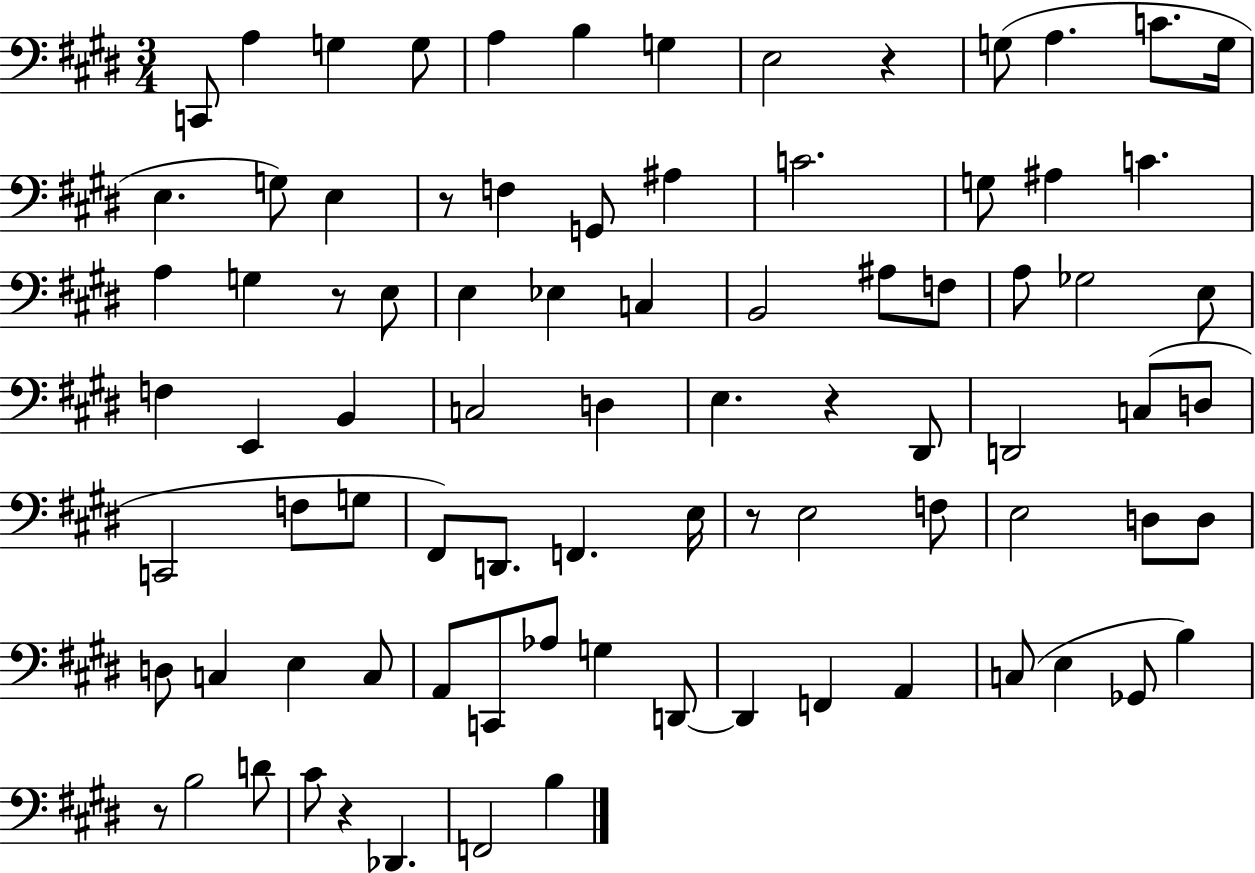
X:1
T:
M:3/4
L:1/8
K:E clef=bass
=C,, A,2 =G,2 =G, | A,2 B,2 =G,2 | E,4 z2 | (=G, A,3 =C3/2 =G,/2 |
E,3 =G,) E,2 | z =F,2 =G,, ^A,2 | =C6 | =G, ^A,2 =C3 |
A,2 =G,2 z E, | E,2 _E,2 =C,2 | B,,4 ^A, =F, | A, _G,4 E, |
=F,2 E,,2 B,,2 | =C,4 =D,2 | E,3 z2 D,, | =D,,4 (=C, =D, |
=C,,4 =F, =G, | F,,) =D,,3/2 =F,,3 E,/2 | z E,4 =F, | E,4 =D, =D, |
=D, =C,2 E,2 =C, | A,, =C,, _A, =G,2 =D,,- | =D,,2 =F,,2 A,,2 | (=C, E,2 _G,, B,2) |
z B,4 =D | C z2 _D,,3 | =F,,4 B,2 |]